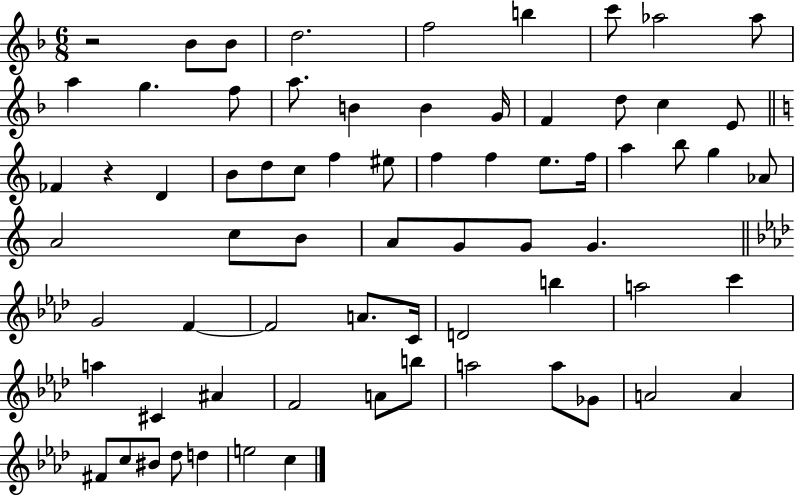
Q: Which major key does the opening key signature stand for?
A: F major